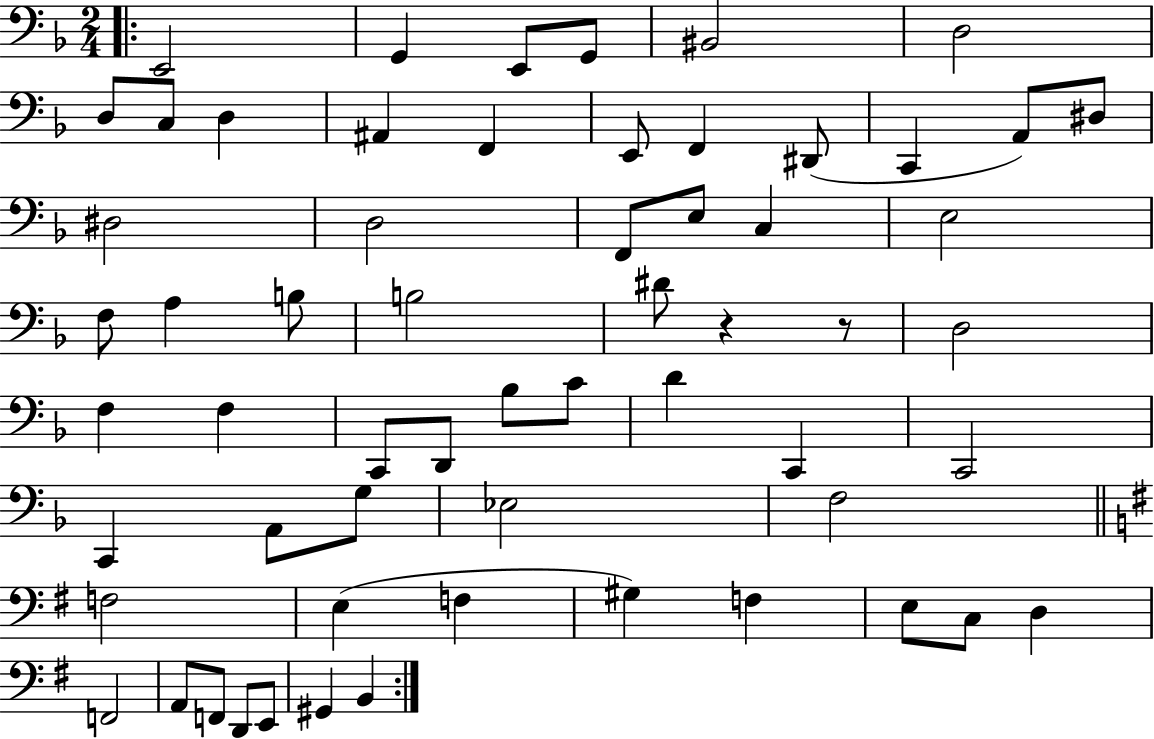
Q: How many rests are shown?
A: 2